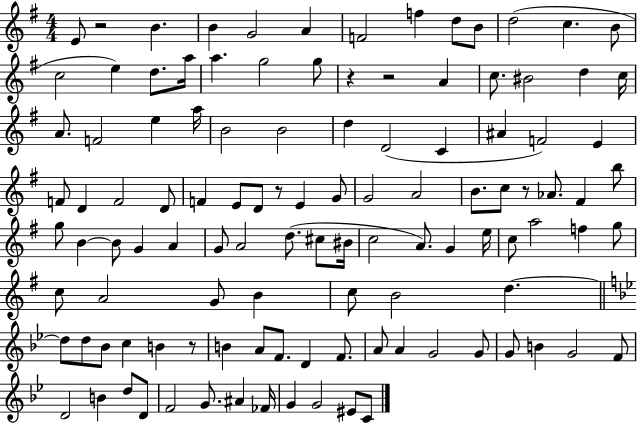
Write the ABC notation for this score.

X:1
T:
M:4/4
L:1/8
K:G
E z4 B3 | B2 G4 A2 | =F4 =f2 d B | (d4 c3 B |
c4 e2) d3/2 a/2 | a3 g4 g | z2 z4 A2 | c3/2 ^B4 d2 c/2 |
A3/2 =F4 e2 a/2 | B4 B4 | d2 (D4 C2 | ^A2 =F4) E2 |
=F D2 =F4 D | =F2 E D z E2 G | G4 A4 | B3/2 c z _A3/2 F2 b |
g B2- B G2 A2 | G A4 (d3/2 ^c ^B/2 | c4 A3/2) G2 e/2 | c a4 =f2 g |
c A4 G B2 | c B4 d3- ||
K:Bb
d d B c2 =B2 z | =B2 A F3/2 D2 F3/2 | A A2 G4 G | G =B2 G4 F |
D4 =B2 d D | F4 G3/2 ^A2 _F/2 | G2 G4 ^E C |]